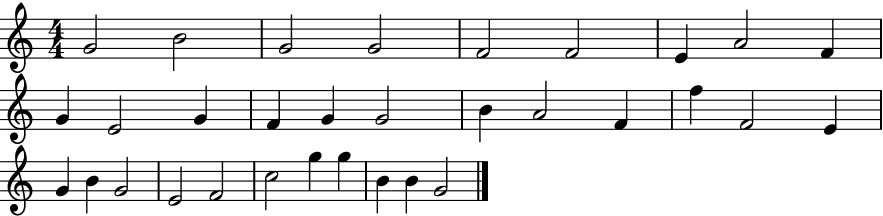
G4/h B4/h G4/h G4/h F4/h F4/h E4/q A4/h F4/q G4/q E4/h G4/q F4/q G4/q G4/h B4/q A4/h F4/q F5/q F4/h E4/q G4/q B4/q G4/h E4/h F4/h C5/h G5/q G5/q B4/q B4/q G4/h